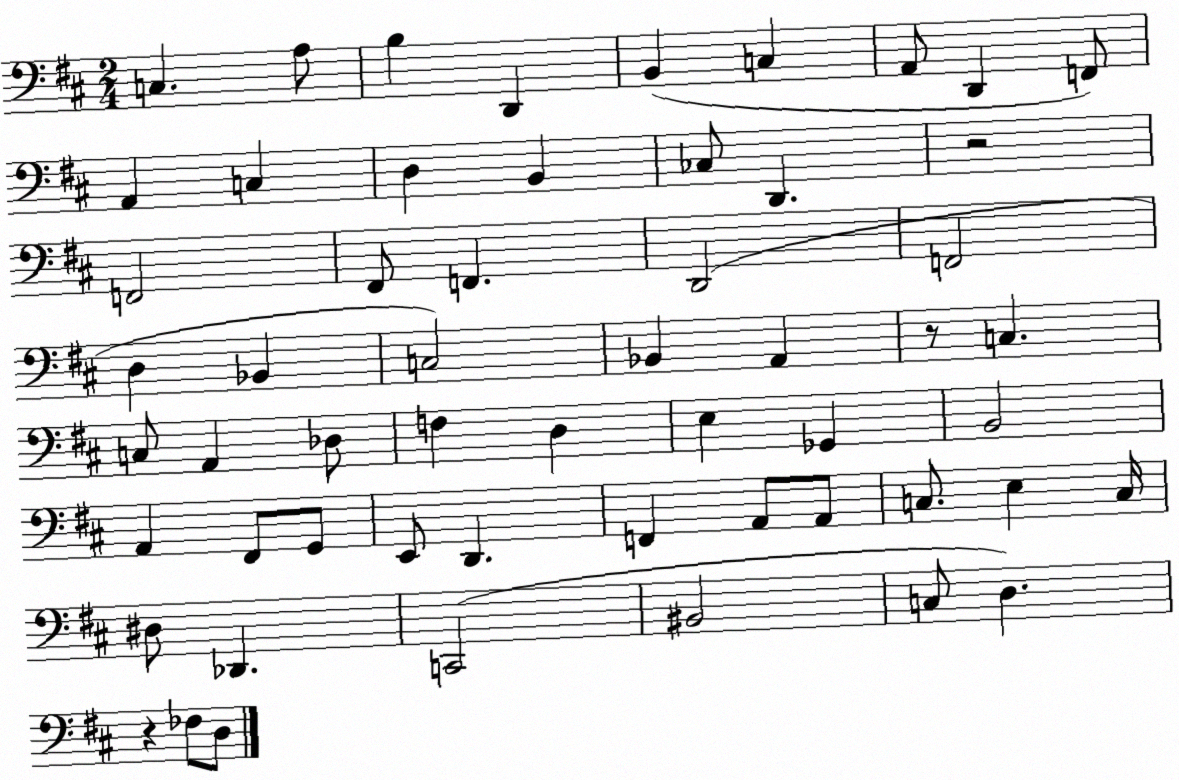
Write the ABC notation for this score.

X:1
T:
M:2/4
L:1/8
K:D clef=bass
=C,3 A, | B,2 D,,2 | (B,,2 =C,2 | A,, D,,2 =F,,) |
A,,2 =C,2 | D,2 B,,2 | _C, D,,3 | z4 |
=F,,4 | F,, =F,,3 | (D,,4 | =F,,4 |
D,2 _B,,2 | =C,4) | _B,,2 A,,2 | z =C,3 |
=C, A,,2 _D, | =F,2 D,2 | E,2 _G,,2 | B,,4 |
A,,2 F,, G,, | E,, D,,3 | =F,,2 A,, A,, | =C,3/2 E,2 =C,/2 |
^D, _D,,3 | (=C,,4 | ^B,,4 | =C, D,3) |
z2 _F, D, |]